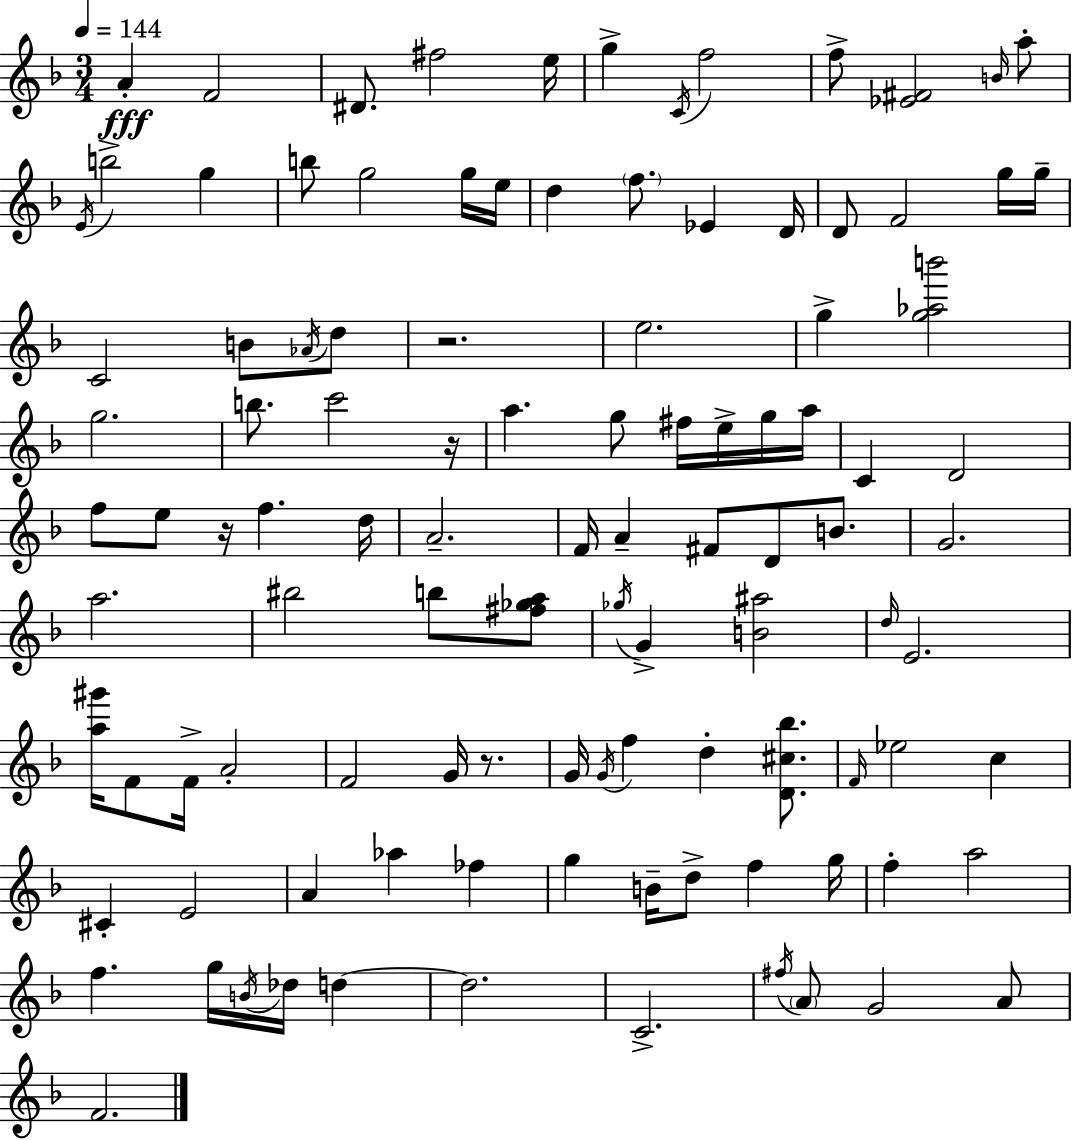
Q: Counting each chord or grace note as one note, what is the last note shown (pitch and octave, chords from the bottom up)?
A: F4